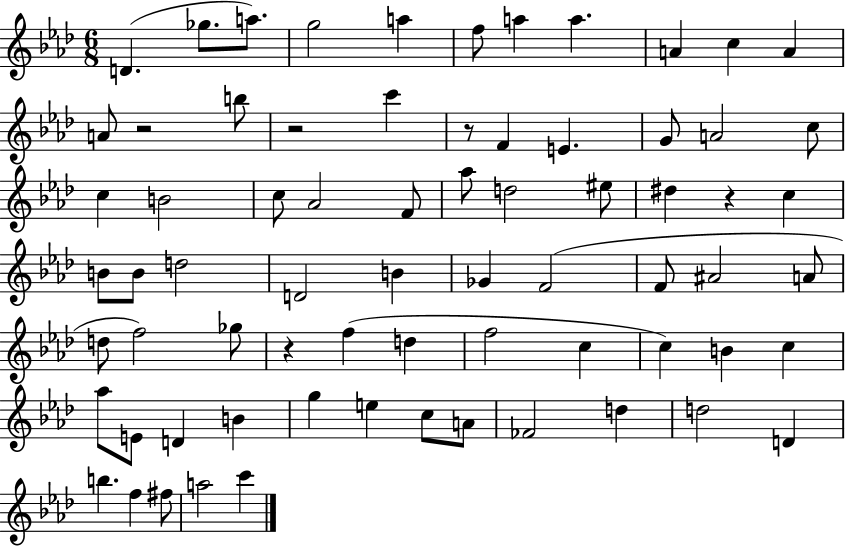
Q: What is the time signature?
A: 6/8